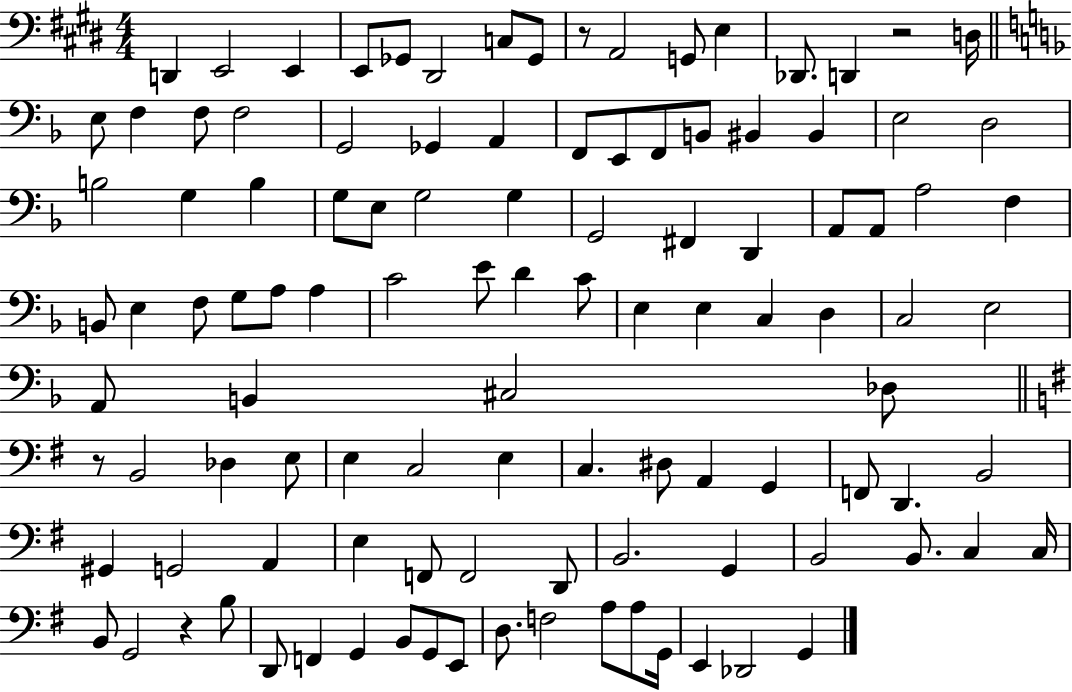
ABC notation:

X:1
T:
M:4/4
L:1/8
K:E clef=bass
=D,,2 E,,4 E,,2 | E,, _G,, D,,4 =C, _G,, | z A,,4 =G,, E,2 | _D,,3/2 =D,,2 z4 =D,/2 ||
K:Dm clef=bass
E, F,2 F, F,4 | G,,4 _G,,2 A,,2 | F,, E,, F,, =B,, ^B,,2 ^B,,2 | E,4 D,4 |
=B,4 G,2 =B,2 | G, E, G,4 G,2 | G,,4 ^F,,2 D,,2 | A,, A,, A,4 F,2 |
=B,, E,2 F, G, A, A,2 | C4 E D2 C | E,2 E,2 C,2 D,2 | C,4 E,4 |
A,, =B,,2 ^C,4 _D, ||
K:G clef=bass
z B,,4 _D,2 E, | E,2 C,4 E,2 | C,3 ^D, A,,2 G,,2 | =F,, D,,3 B,,4 |
^G,,2 =G,,4 A,,2 | E,2 =F,, =F,,4 D,, | B,,6 G,,2 | B,,4 B,,3/2 C,2 C,/2 |
B,, G,,4 z2 B, | D,, =F,,2 G,,2 B,, G,, E,, | D,3/2 =F,4 A, A, G,,/2 | E,,2 _D,,4 G,,2 |]